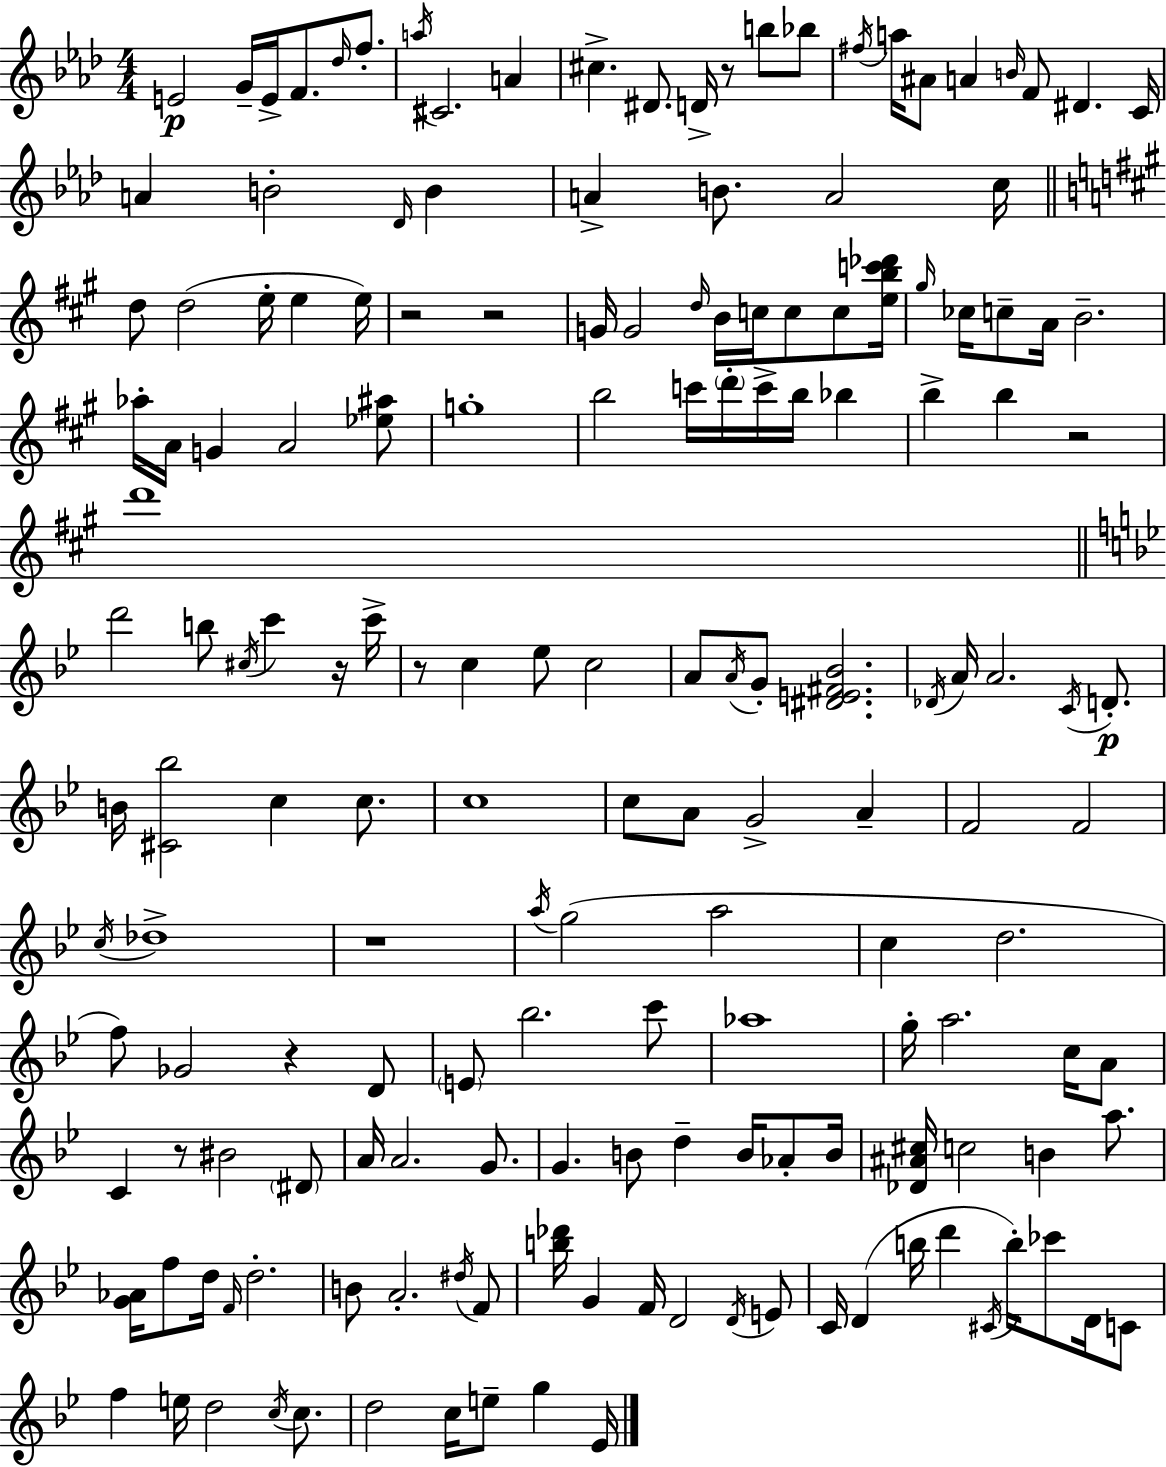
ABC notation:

X:1
T:
M:4/4
L:1/8
K:Ab
!p!=E4 !tenuto!G/2 !accent!=E/2 F3/2 {d/2} .f3/2 | {/=a/2} ^C6 =A2 | !accent!^c3 ^D3/2 !accent!=D/2 z =b _b | {/^f/2} =a/2 ^A =A2 {=B/2} =F ^D3 C/2 |
=A2 .=B4 {D/2} =B2 | !accent!=A2 =B3/2 =A4 c/2 ||
K:A
d (d4 .e/2 e2 e/2) | z4 z4 | =G/2 =G4 {d/2} B/2 =c/2 =c =c [eb=c'_d']/2 | {g/2} _c/2 !tenuto!=c A/2 !tenuto!B6 |
._a/2 =A/2 =G2 =A4 [_e^a] | .=g8 | b4 =c'/2 .d'/2 !accent!=c'/2 b/2 _b2 | !accent!b2 b2 z4 |
d'8 ||
K:Gm
d'4 =b {/^c/2} =c'2 z/2 !accent!=c'/2 | z c2 e c4 | A {/A/2} .G [^D=E^FB]6 | {/_D/2} A/2 A6 {/C/2} !p!.=D3/2 |
=B/2 [^C_b]4 =c2 =c3/2 | c8 | c A !accent!G4 !tenuto!A2 | F4 F4 |
{/c/2} !accent!_d8 | z8 | {/a/2} (g4 a4 | c2 d6 |
f) _G4 z2 D | =E b6 c' | _a8 | .g/2 a6 c/2 A |
C2 z ^B4 ^D | A/2 A6 G3/2 | G3 =B !tenuto!d2 =B/2 ._A =B/2 | [_D^A^c]/2 =c4 =B2 =a3/2 |
[G_A]/2 f d/2 {F/2} .d6 | =B .A6 {/^d/2} F | [=b_d']/2 G2 F/2 =D4 {/=D/2} =E | C/2 (D2 =b/2 d'2 {/^C/2} .=b/2) _c' D/2 =C |
f2 =e/2 d4 {/c/2} c3/2 | d4 c/2 !tenuto!=e g2 _E/2 |]